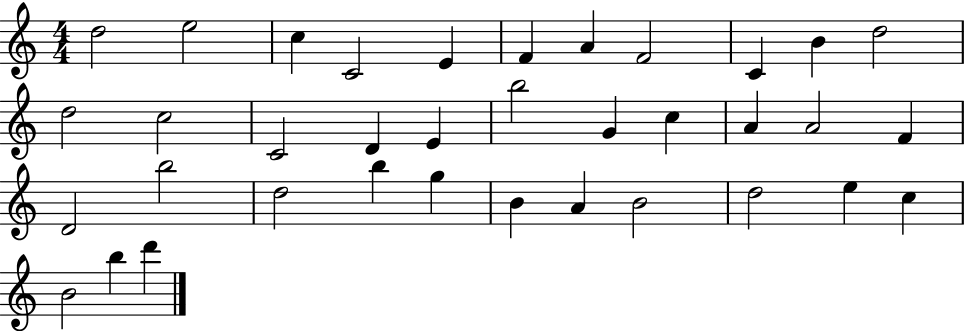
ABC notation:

X:1
T:
M:4/4
L:1/8
K:C
d4 e4 | c2 C4 E2 | F2 A2 F4 | C2 B2 d4 |
d4 c4 | C4 D2 E2 | b4 G2 c2 | A2 A4 F2 |
D4 b4 | d4 b2 g2 | B2 A2 B4 | d4 e2 c2 |
B4 b2 d'2 |]